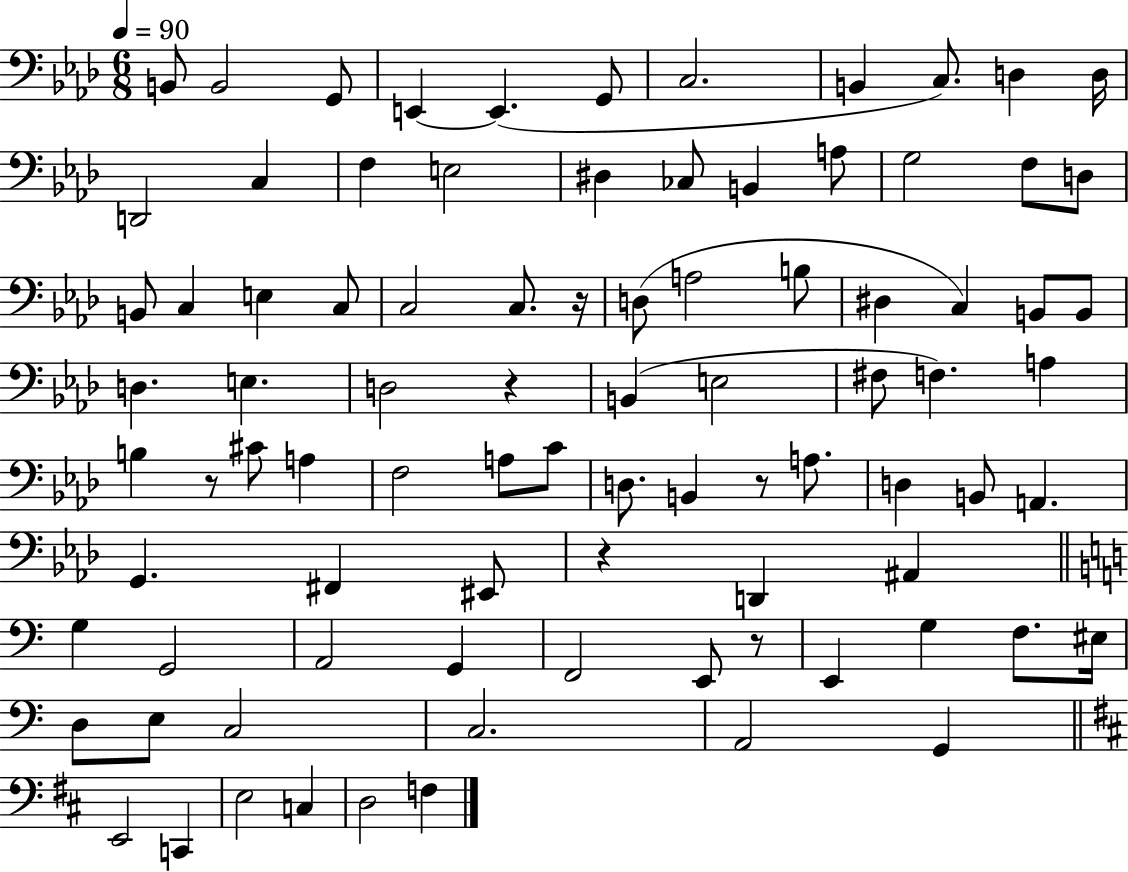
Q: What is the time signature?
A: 6/8